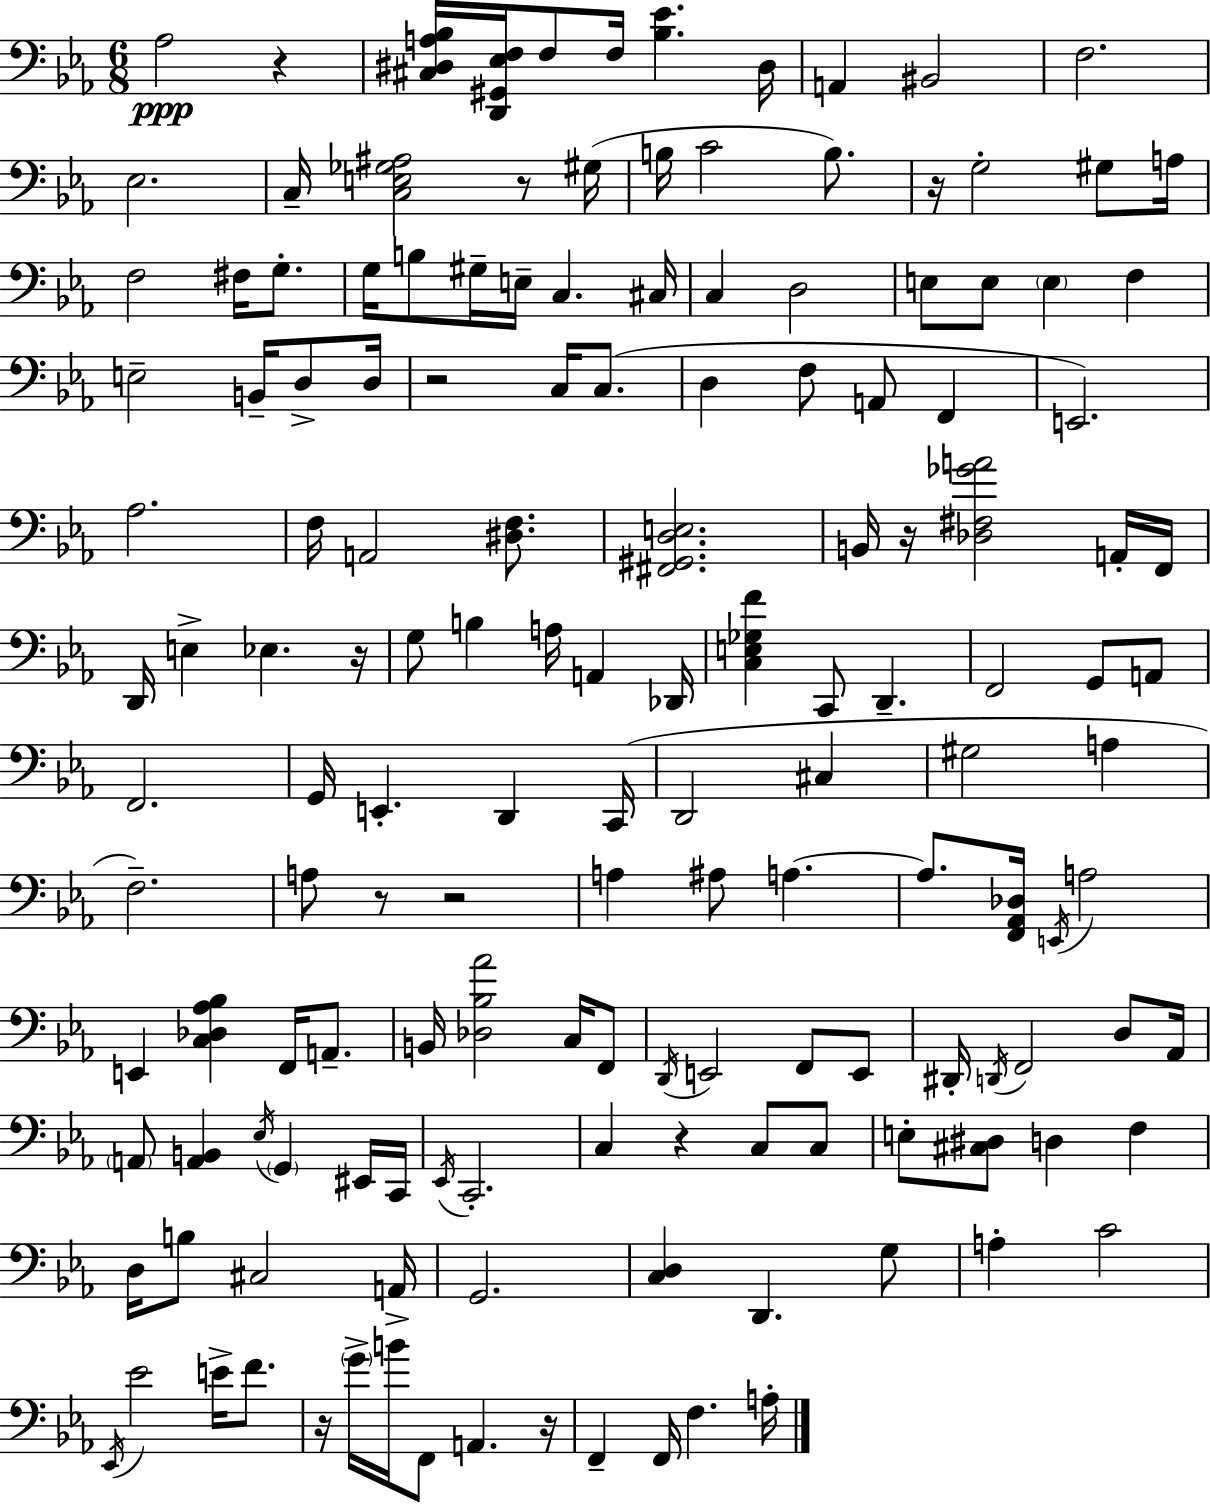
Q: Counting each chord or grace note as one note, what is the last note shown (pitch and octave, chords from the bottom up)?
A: A3